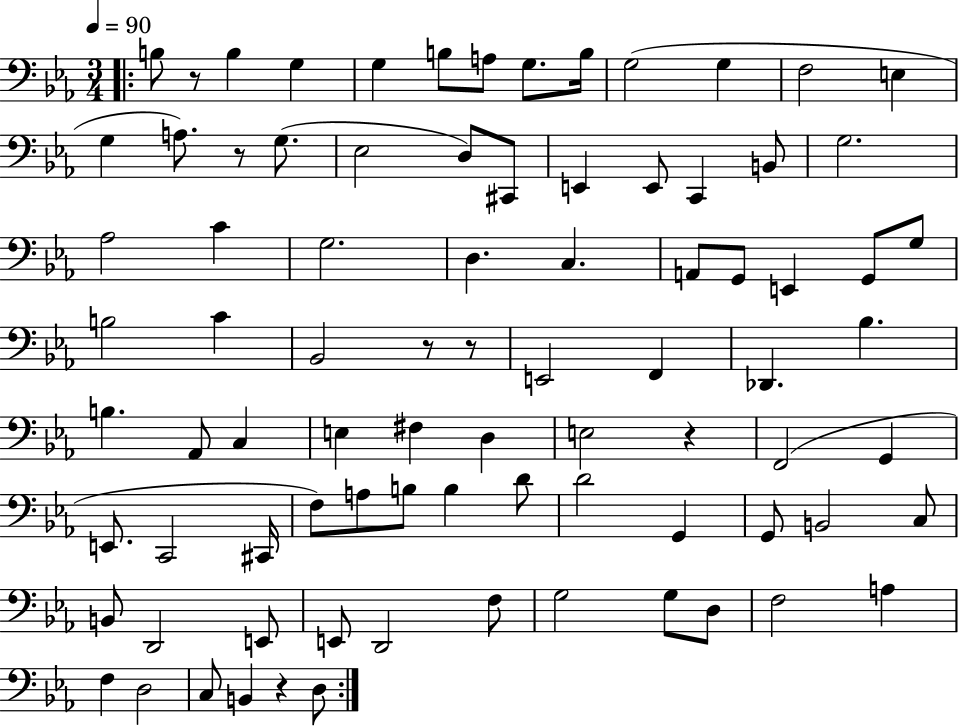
X:1
T:
M:3/4
L:1/8
Q:1/4=90
K:Eb clef=bass
|: =B, z =B,2 G,2 | G,2 =B, =A, G,3/2 =B,/2 | (G,4 G,2 | F,4 =E,2 |
G,2 =A,3/2) z (G,3/2 | E,4 D,) ^C,, | =E,,2 =E,, C,,2 =B,, | G,6 |
A,4 C2 | G,6 | D,3 C,3 | =A,, G,, =E,,2 G,, G, |
=B,4 C2 | B,,4 z z | =E,,4 F,,2 | _D,,3 B,3 |
=B,3 A,, C,2 | =E,2 ^F,2 D,2 | =E,4 z2 | (F,,4 G,,2 |
=E,,3/2 C,,4 ^C,,/2 | F,) =A, =B, =B,2 D | D4 G,,2 | G,, =B,,4 C, |
=B,, D,,4 =E,, | =E,, D,,4 F, | G,4 G, D, | F,4 =A,2 |
F,2 D,4 | C, =B,,2 z2 D, :|